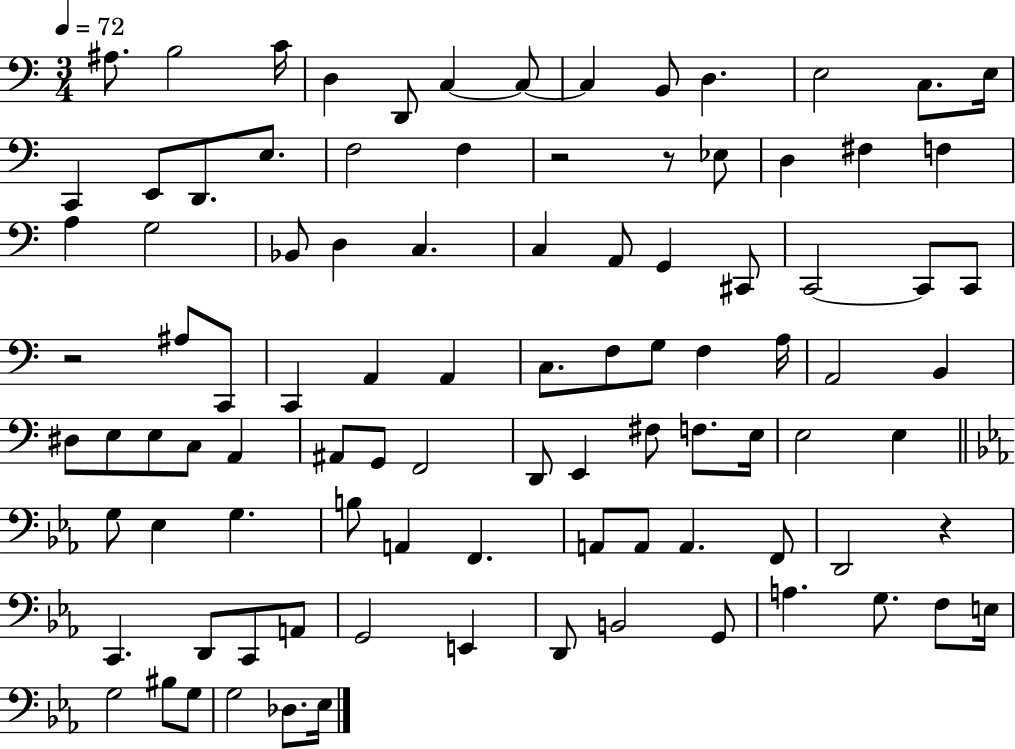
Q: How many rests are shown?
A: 4